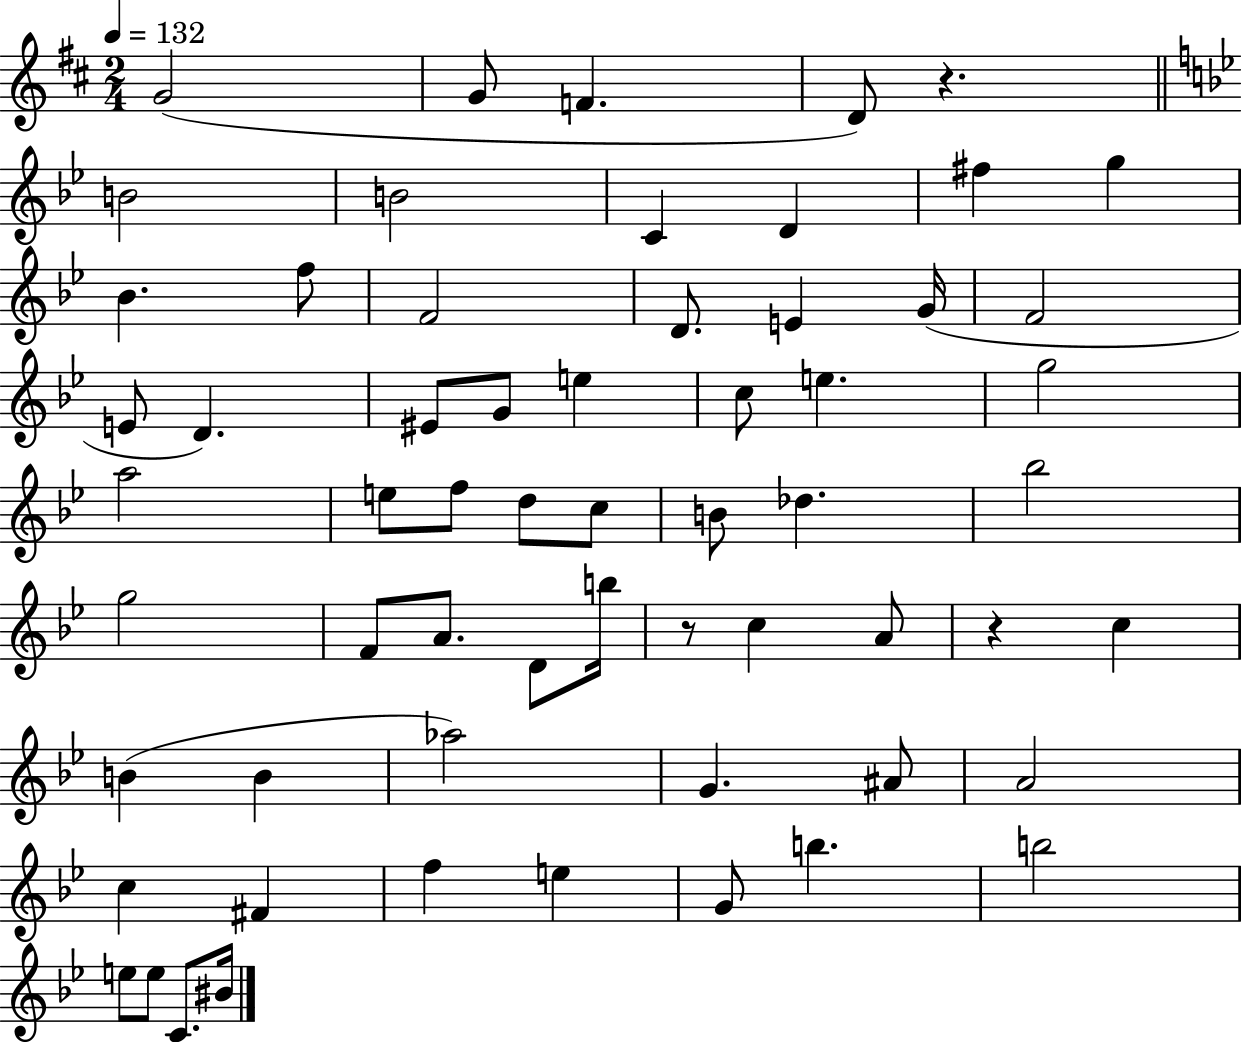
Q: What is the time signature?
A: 2/4